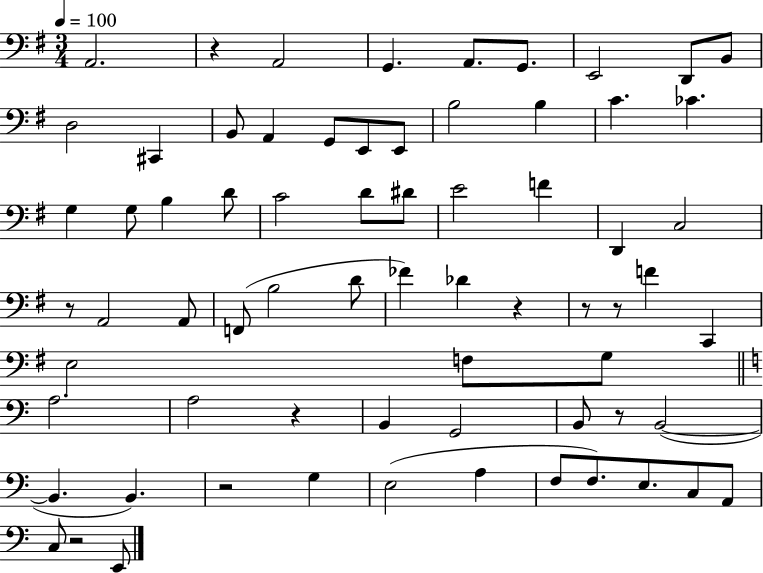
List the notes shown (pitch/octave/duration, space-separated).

A2/h. R/q A2/h G2/q. A2/e. G2/e. E2/h D2/e B2/e D3/h C#2/q B2/e A2/q G2/e E2/e E2/e B3/h B3/q C4/q. Cb4/q. G3/q G3/e B3/q D4/e C4/h D4/e D#4/e E4/h F4/q D2/q C3/h R/e A2/h A2/e F2/e B3/h D4/e Fb4/q Db4/q R/q R/e R/e F4/q C2/q E3/h F3/e G3/e A3/h. A3/h R/q B2/q G2/h B2/e R/e B2/h B2/q. B2/q. R/h G3/q E3/h A3/q F3/e F3/e. E3/e. C3/e A2/e C3/e R/h E2/e